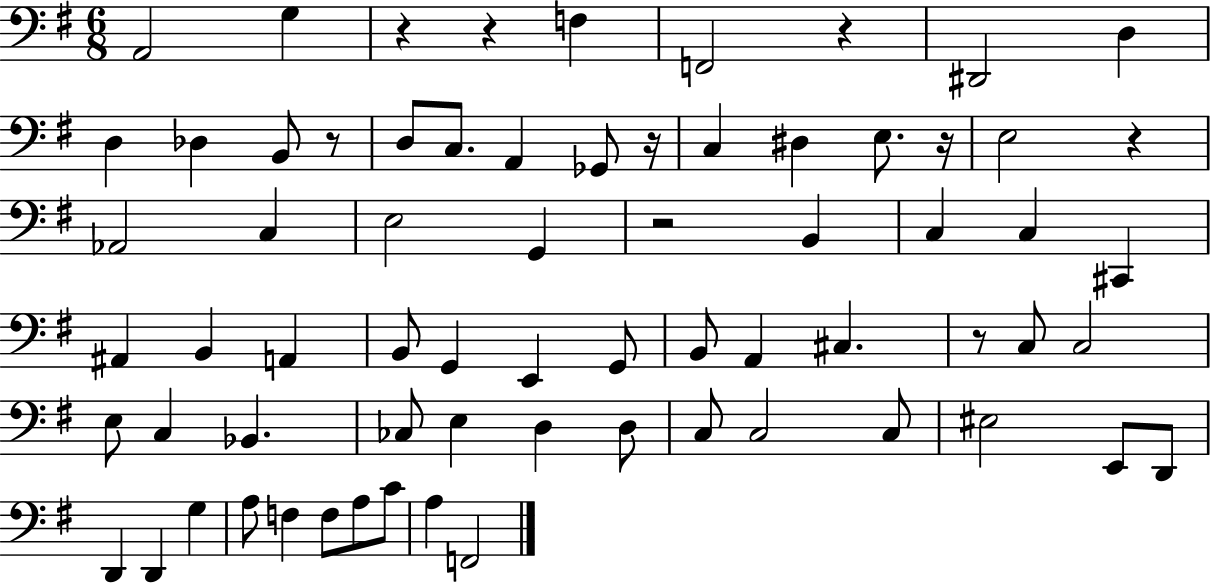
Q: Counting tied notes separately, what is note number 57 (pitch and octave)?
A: A3